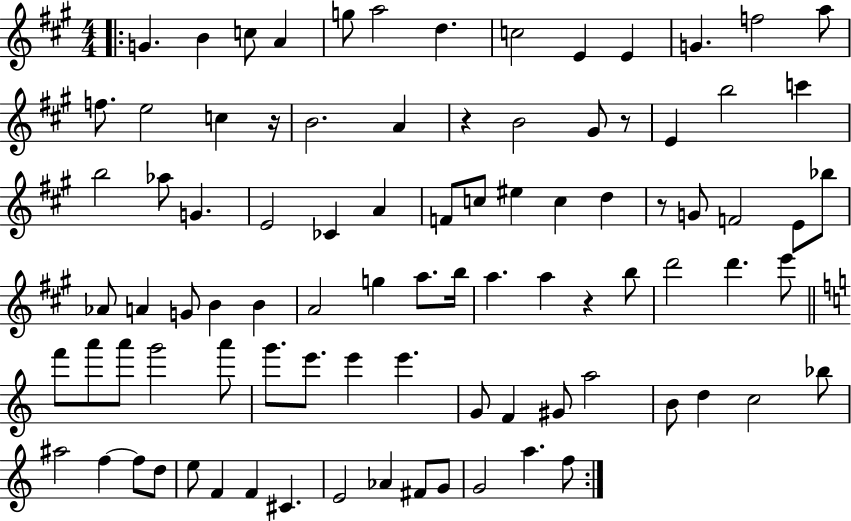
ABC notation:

X:1
T:
M:4/4
L:1/8
K:A
|: =G3 B2 =c A2 | =g a4 d3 | =c4 E2 E2 | =G3 =f4 a |
=f3/2 e4 =c2 z/2 | B6 A2 | z2 B4 G z | E2 b4 =c'2 |
b4 _a =G3 | E4 _C2 A2 | =F =c ^e2 =c2 d2 | z =G =F4 E _b |
_A =A2 =G B2 B2 | A4 =g2 a3/2 b/2 | a3 a2 z2 b | d'4 d'3 e' ||
K:Am
f' a' a' g'4 a' | g'3/2 e'3/2 e'2 e'3 | G F2 ^G a4 | B d2 c4 _b |
^a4 f2- f d | e F2 F2 ^C3 | E4 _A2 ^F G | G4 a3 f :|